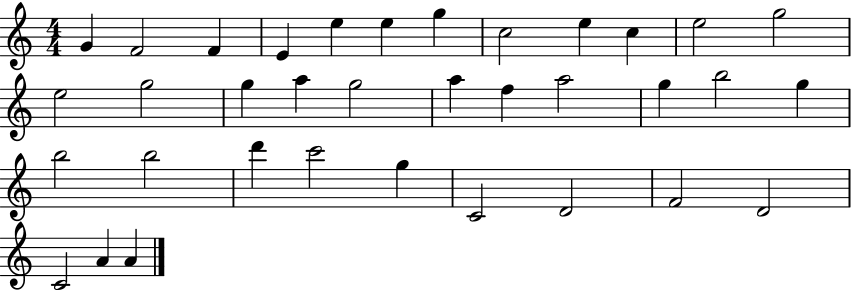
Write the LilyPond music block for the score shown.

{
  \clef treble
  \numericTimeSignature
  \time 4/4
  \key c \major
  g'4 f'2 f'4 | e'4 e''4 e''4 g''4 | c''2 e''4 c''4 | e''2 g''2 | \break e''2 g''2 | g''4 a''4 g''2 | a''4 f''4 a''2 | g''4 b''2 g''4 | \break b''2 b''2 | d'''4 c'''2 g''4 | c'2 d'2 | f'2 d'2 | \break c'2 a'4 a'4 | \bar "|."
}